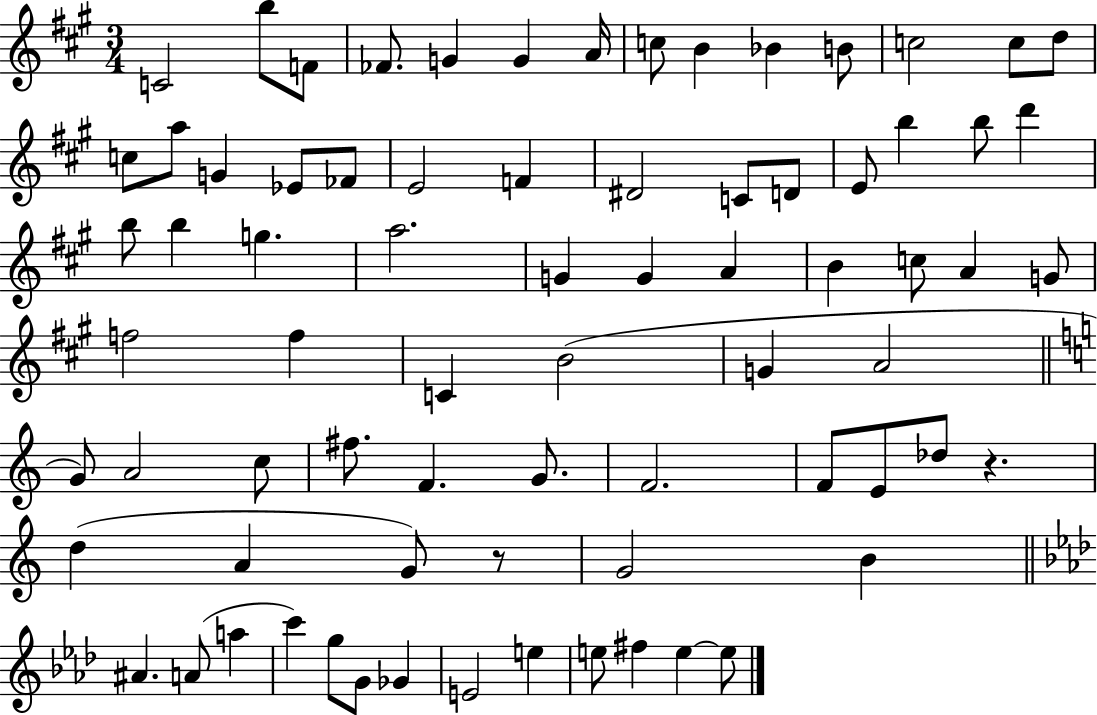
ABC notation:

X:1
T:
M:3/4
L:1/8
K:A
=C4 b =F | _F3/2 =G2 =G2 A/2 | =c B2 _B2 =B | =c4 =c d |
=c a =G2 _E _F | E4 =F2 | ^D4 =C =D | E b2 b d'2 |
b b2 =g3 | a6 | =G2 =G2 A2 | B2 =c A2 =G |
=f4 =f2 | =C2 (B4 | =G2 A4 ||
K:Am
G) A4 c | ^f3/2 =F3 G3/2 | F6 | F E _d z3 |
(d2 A2 G) z | G4 B2 ||
K:Ab
^A3 (=A =a2 | c'2) g G _G2 | =E4 =e2 | =e ^f2 =e2- =e |]